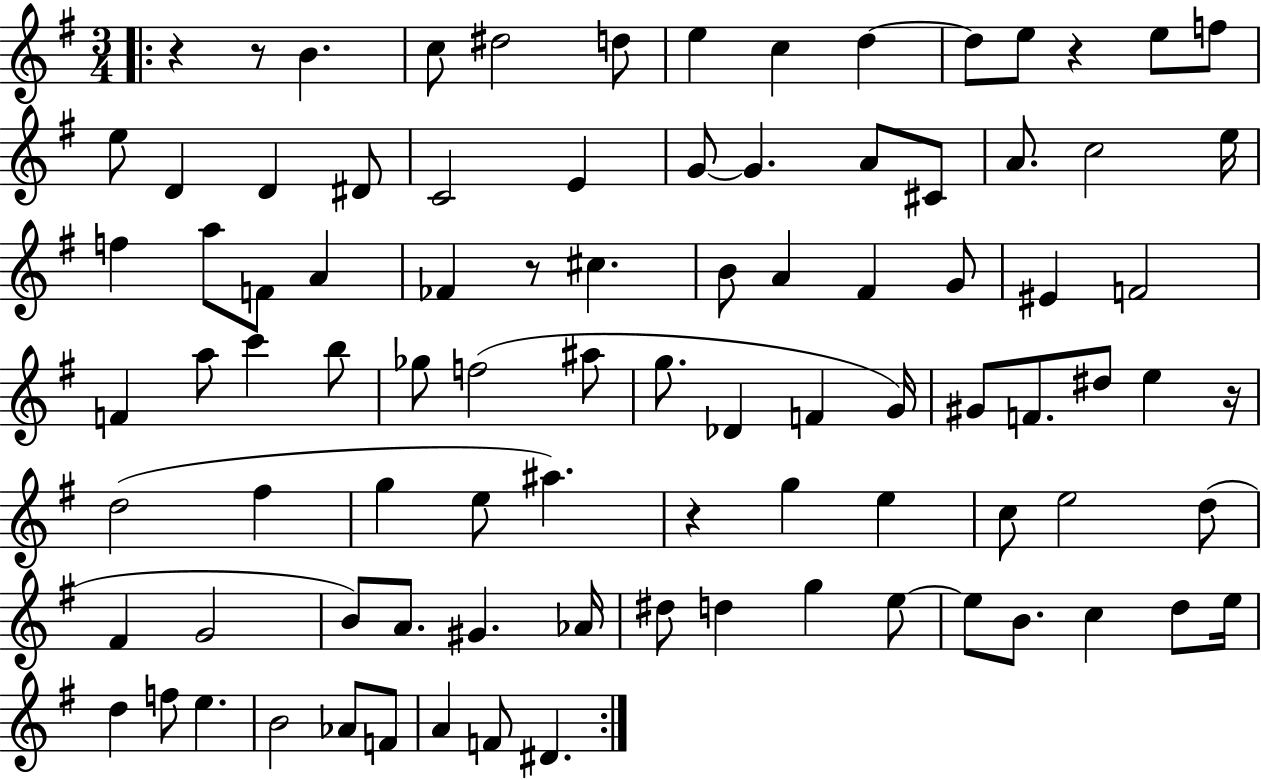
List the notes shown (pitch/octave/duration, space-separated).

R/q R/e B4/q. C5/e D#5/h D5/e E5/q C5/q D5/q D5/e E5/e R/q E5/e F5/e E5/e D4/q D4/q D#4/e C4/h E4/q G4/e G4/q. A4/e C#4/e A4/e. C5/h E5/s F5/q A5/e F4/e A4/q Fb4/q R/e C#5/q. B4/e A4/q F#4/q G4/e E#4/q F4/h F4/q A5/e C6/q B5/e Gb5/e F5/h A#5/e G5/e. Db4/q F4/q G4/s G#4/e F4/e. D#5/e E5/q R/s D5/h F#5/q G5/q E5/e A#5/q. R/q G5/q E5/q C5/e E5/h D5/e F#4/q G4/h B4/e A4/e. G#4/q. Ab4/s D#5/e D5/q G5/q E5/e E5/e B4/e. C5/q D5/e E5/s D5/q F5/e E5/q. B4/h Ab4/e F4/e A4/q F4/e D#4/q.